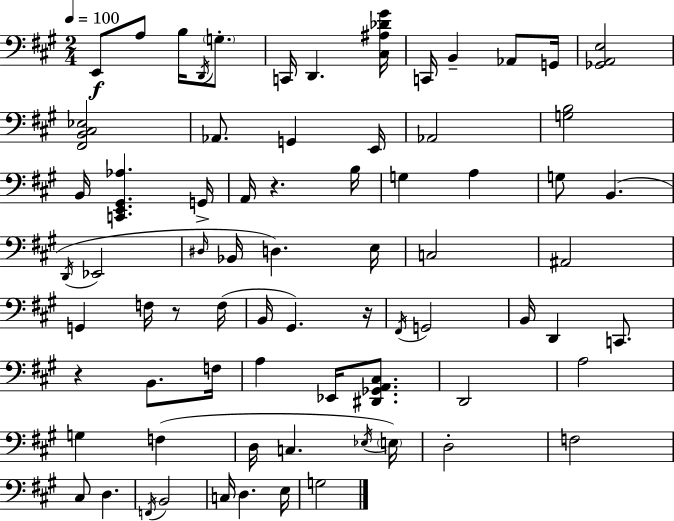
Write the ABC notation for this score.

X:1
T:
M:2/4
L:1/8
Q:1/4=100
K:A clef=bass
!f!E,, A, B,/2 {/D,,/2} .=G,3/2 | =C,,/2 D,,3 [^C,^A,_DG]/2 | =C,,/2 !tenuto!B,,2 _A,, =G,,/2 | [_G,,A,,E,]4 |
[F,,B,,C,_E,]4 | _A,,3/2 =G,,2 E,,/2 | _A,,4 | [=G,B,]4 |
B,,/2 [=C,,E,,G,,_A,]3 !accent!=G,,/2 | A,,/2 z3 B,/2 | =G,2 A,2 | =G, (B,,3 |
{/D,,/2} _E,,4 | {^D,/2} _B,,/2 =D,3) E,/2 | =C,4 | ^A,,4 |
=G,,2 =F,/2 z (=F,/2 | B,,/2 G,,3) z/2 | {/F,,/2} =G,,4 | B,,/2 D,,2 =C,,3/2 |
z2 B,,3/2 =F,/2 | A,2 _E,,/2 [^D,,_G,,A,,C,]3/2 | D,,4 | A,4 |
=G,2 (=F,2 | D,/2 =C,3 {/_E,/2} =E,/2) | .D,4 | =F,4 |
C, D,3 | {/=F,,/2} B,,4 | =C,/2 D,3 E,/2 | =G,4 |]